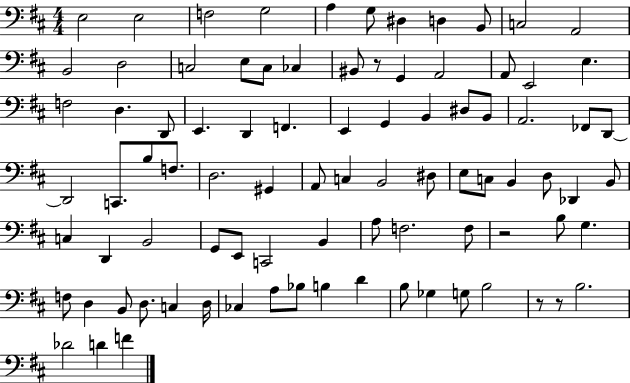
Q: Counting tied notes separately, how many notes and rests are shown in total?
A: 88